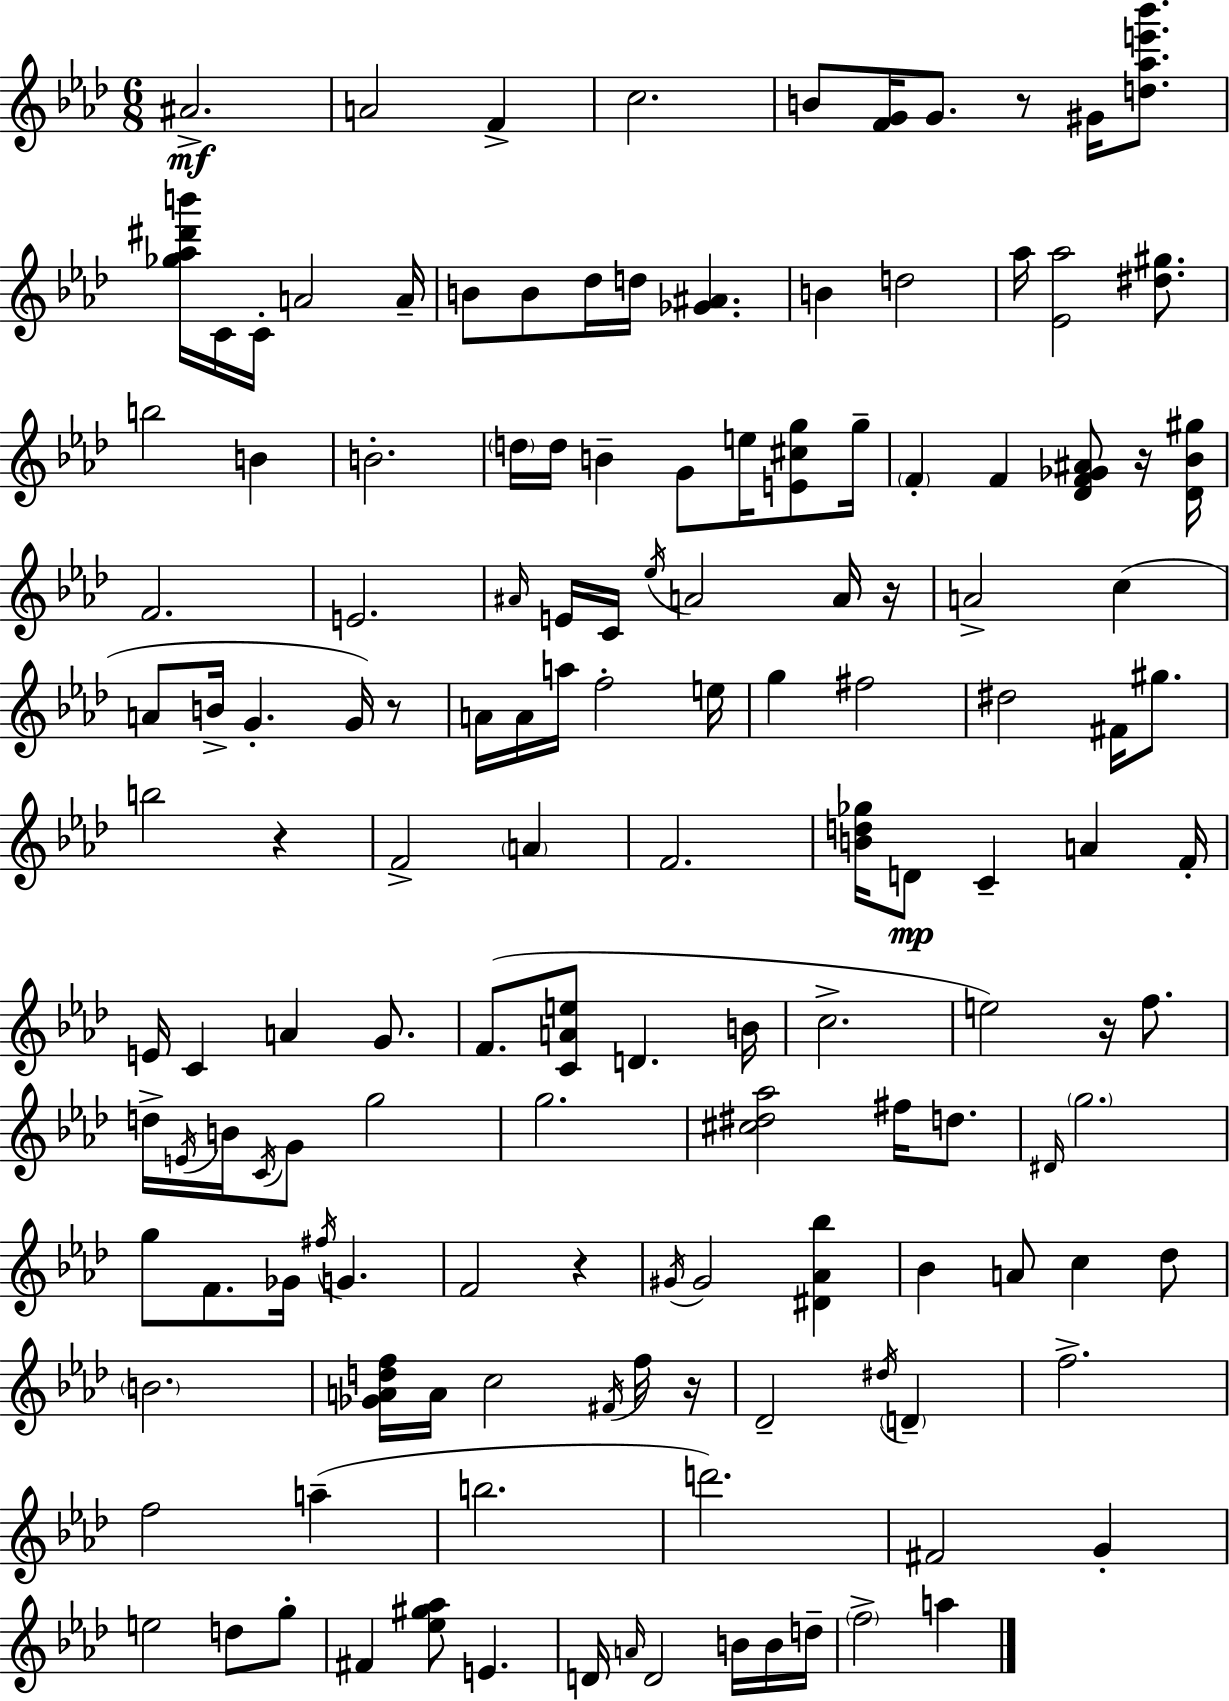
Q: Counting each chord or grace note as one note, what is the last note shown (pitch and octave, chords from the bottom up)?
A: A5